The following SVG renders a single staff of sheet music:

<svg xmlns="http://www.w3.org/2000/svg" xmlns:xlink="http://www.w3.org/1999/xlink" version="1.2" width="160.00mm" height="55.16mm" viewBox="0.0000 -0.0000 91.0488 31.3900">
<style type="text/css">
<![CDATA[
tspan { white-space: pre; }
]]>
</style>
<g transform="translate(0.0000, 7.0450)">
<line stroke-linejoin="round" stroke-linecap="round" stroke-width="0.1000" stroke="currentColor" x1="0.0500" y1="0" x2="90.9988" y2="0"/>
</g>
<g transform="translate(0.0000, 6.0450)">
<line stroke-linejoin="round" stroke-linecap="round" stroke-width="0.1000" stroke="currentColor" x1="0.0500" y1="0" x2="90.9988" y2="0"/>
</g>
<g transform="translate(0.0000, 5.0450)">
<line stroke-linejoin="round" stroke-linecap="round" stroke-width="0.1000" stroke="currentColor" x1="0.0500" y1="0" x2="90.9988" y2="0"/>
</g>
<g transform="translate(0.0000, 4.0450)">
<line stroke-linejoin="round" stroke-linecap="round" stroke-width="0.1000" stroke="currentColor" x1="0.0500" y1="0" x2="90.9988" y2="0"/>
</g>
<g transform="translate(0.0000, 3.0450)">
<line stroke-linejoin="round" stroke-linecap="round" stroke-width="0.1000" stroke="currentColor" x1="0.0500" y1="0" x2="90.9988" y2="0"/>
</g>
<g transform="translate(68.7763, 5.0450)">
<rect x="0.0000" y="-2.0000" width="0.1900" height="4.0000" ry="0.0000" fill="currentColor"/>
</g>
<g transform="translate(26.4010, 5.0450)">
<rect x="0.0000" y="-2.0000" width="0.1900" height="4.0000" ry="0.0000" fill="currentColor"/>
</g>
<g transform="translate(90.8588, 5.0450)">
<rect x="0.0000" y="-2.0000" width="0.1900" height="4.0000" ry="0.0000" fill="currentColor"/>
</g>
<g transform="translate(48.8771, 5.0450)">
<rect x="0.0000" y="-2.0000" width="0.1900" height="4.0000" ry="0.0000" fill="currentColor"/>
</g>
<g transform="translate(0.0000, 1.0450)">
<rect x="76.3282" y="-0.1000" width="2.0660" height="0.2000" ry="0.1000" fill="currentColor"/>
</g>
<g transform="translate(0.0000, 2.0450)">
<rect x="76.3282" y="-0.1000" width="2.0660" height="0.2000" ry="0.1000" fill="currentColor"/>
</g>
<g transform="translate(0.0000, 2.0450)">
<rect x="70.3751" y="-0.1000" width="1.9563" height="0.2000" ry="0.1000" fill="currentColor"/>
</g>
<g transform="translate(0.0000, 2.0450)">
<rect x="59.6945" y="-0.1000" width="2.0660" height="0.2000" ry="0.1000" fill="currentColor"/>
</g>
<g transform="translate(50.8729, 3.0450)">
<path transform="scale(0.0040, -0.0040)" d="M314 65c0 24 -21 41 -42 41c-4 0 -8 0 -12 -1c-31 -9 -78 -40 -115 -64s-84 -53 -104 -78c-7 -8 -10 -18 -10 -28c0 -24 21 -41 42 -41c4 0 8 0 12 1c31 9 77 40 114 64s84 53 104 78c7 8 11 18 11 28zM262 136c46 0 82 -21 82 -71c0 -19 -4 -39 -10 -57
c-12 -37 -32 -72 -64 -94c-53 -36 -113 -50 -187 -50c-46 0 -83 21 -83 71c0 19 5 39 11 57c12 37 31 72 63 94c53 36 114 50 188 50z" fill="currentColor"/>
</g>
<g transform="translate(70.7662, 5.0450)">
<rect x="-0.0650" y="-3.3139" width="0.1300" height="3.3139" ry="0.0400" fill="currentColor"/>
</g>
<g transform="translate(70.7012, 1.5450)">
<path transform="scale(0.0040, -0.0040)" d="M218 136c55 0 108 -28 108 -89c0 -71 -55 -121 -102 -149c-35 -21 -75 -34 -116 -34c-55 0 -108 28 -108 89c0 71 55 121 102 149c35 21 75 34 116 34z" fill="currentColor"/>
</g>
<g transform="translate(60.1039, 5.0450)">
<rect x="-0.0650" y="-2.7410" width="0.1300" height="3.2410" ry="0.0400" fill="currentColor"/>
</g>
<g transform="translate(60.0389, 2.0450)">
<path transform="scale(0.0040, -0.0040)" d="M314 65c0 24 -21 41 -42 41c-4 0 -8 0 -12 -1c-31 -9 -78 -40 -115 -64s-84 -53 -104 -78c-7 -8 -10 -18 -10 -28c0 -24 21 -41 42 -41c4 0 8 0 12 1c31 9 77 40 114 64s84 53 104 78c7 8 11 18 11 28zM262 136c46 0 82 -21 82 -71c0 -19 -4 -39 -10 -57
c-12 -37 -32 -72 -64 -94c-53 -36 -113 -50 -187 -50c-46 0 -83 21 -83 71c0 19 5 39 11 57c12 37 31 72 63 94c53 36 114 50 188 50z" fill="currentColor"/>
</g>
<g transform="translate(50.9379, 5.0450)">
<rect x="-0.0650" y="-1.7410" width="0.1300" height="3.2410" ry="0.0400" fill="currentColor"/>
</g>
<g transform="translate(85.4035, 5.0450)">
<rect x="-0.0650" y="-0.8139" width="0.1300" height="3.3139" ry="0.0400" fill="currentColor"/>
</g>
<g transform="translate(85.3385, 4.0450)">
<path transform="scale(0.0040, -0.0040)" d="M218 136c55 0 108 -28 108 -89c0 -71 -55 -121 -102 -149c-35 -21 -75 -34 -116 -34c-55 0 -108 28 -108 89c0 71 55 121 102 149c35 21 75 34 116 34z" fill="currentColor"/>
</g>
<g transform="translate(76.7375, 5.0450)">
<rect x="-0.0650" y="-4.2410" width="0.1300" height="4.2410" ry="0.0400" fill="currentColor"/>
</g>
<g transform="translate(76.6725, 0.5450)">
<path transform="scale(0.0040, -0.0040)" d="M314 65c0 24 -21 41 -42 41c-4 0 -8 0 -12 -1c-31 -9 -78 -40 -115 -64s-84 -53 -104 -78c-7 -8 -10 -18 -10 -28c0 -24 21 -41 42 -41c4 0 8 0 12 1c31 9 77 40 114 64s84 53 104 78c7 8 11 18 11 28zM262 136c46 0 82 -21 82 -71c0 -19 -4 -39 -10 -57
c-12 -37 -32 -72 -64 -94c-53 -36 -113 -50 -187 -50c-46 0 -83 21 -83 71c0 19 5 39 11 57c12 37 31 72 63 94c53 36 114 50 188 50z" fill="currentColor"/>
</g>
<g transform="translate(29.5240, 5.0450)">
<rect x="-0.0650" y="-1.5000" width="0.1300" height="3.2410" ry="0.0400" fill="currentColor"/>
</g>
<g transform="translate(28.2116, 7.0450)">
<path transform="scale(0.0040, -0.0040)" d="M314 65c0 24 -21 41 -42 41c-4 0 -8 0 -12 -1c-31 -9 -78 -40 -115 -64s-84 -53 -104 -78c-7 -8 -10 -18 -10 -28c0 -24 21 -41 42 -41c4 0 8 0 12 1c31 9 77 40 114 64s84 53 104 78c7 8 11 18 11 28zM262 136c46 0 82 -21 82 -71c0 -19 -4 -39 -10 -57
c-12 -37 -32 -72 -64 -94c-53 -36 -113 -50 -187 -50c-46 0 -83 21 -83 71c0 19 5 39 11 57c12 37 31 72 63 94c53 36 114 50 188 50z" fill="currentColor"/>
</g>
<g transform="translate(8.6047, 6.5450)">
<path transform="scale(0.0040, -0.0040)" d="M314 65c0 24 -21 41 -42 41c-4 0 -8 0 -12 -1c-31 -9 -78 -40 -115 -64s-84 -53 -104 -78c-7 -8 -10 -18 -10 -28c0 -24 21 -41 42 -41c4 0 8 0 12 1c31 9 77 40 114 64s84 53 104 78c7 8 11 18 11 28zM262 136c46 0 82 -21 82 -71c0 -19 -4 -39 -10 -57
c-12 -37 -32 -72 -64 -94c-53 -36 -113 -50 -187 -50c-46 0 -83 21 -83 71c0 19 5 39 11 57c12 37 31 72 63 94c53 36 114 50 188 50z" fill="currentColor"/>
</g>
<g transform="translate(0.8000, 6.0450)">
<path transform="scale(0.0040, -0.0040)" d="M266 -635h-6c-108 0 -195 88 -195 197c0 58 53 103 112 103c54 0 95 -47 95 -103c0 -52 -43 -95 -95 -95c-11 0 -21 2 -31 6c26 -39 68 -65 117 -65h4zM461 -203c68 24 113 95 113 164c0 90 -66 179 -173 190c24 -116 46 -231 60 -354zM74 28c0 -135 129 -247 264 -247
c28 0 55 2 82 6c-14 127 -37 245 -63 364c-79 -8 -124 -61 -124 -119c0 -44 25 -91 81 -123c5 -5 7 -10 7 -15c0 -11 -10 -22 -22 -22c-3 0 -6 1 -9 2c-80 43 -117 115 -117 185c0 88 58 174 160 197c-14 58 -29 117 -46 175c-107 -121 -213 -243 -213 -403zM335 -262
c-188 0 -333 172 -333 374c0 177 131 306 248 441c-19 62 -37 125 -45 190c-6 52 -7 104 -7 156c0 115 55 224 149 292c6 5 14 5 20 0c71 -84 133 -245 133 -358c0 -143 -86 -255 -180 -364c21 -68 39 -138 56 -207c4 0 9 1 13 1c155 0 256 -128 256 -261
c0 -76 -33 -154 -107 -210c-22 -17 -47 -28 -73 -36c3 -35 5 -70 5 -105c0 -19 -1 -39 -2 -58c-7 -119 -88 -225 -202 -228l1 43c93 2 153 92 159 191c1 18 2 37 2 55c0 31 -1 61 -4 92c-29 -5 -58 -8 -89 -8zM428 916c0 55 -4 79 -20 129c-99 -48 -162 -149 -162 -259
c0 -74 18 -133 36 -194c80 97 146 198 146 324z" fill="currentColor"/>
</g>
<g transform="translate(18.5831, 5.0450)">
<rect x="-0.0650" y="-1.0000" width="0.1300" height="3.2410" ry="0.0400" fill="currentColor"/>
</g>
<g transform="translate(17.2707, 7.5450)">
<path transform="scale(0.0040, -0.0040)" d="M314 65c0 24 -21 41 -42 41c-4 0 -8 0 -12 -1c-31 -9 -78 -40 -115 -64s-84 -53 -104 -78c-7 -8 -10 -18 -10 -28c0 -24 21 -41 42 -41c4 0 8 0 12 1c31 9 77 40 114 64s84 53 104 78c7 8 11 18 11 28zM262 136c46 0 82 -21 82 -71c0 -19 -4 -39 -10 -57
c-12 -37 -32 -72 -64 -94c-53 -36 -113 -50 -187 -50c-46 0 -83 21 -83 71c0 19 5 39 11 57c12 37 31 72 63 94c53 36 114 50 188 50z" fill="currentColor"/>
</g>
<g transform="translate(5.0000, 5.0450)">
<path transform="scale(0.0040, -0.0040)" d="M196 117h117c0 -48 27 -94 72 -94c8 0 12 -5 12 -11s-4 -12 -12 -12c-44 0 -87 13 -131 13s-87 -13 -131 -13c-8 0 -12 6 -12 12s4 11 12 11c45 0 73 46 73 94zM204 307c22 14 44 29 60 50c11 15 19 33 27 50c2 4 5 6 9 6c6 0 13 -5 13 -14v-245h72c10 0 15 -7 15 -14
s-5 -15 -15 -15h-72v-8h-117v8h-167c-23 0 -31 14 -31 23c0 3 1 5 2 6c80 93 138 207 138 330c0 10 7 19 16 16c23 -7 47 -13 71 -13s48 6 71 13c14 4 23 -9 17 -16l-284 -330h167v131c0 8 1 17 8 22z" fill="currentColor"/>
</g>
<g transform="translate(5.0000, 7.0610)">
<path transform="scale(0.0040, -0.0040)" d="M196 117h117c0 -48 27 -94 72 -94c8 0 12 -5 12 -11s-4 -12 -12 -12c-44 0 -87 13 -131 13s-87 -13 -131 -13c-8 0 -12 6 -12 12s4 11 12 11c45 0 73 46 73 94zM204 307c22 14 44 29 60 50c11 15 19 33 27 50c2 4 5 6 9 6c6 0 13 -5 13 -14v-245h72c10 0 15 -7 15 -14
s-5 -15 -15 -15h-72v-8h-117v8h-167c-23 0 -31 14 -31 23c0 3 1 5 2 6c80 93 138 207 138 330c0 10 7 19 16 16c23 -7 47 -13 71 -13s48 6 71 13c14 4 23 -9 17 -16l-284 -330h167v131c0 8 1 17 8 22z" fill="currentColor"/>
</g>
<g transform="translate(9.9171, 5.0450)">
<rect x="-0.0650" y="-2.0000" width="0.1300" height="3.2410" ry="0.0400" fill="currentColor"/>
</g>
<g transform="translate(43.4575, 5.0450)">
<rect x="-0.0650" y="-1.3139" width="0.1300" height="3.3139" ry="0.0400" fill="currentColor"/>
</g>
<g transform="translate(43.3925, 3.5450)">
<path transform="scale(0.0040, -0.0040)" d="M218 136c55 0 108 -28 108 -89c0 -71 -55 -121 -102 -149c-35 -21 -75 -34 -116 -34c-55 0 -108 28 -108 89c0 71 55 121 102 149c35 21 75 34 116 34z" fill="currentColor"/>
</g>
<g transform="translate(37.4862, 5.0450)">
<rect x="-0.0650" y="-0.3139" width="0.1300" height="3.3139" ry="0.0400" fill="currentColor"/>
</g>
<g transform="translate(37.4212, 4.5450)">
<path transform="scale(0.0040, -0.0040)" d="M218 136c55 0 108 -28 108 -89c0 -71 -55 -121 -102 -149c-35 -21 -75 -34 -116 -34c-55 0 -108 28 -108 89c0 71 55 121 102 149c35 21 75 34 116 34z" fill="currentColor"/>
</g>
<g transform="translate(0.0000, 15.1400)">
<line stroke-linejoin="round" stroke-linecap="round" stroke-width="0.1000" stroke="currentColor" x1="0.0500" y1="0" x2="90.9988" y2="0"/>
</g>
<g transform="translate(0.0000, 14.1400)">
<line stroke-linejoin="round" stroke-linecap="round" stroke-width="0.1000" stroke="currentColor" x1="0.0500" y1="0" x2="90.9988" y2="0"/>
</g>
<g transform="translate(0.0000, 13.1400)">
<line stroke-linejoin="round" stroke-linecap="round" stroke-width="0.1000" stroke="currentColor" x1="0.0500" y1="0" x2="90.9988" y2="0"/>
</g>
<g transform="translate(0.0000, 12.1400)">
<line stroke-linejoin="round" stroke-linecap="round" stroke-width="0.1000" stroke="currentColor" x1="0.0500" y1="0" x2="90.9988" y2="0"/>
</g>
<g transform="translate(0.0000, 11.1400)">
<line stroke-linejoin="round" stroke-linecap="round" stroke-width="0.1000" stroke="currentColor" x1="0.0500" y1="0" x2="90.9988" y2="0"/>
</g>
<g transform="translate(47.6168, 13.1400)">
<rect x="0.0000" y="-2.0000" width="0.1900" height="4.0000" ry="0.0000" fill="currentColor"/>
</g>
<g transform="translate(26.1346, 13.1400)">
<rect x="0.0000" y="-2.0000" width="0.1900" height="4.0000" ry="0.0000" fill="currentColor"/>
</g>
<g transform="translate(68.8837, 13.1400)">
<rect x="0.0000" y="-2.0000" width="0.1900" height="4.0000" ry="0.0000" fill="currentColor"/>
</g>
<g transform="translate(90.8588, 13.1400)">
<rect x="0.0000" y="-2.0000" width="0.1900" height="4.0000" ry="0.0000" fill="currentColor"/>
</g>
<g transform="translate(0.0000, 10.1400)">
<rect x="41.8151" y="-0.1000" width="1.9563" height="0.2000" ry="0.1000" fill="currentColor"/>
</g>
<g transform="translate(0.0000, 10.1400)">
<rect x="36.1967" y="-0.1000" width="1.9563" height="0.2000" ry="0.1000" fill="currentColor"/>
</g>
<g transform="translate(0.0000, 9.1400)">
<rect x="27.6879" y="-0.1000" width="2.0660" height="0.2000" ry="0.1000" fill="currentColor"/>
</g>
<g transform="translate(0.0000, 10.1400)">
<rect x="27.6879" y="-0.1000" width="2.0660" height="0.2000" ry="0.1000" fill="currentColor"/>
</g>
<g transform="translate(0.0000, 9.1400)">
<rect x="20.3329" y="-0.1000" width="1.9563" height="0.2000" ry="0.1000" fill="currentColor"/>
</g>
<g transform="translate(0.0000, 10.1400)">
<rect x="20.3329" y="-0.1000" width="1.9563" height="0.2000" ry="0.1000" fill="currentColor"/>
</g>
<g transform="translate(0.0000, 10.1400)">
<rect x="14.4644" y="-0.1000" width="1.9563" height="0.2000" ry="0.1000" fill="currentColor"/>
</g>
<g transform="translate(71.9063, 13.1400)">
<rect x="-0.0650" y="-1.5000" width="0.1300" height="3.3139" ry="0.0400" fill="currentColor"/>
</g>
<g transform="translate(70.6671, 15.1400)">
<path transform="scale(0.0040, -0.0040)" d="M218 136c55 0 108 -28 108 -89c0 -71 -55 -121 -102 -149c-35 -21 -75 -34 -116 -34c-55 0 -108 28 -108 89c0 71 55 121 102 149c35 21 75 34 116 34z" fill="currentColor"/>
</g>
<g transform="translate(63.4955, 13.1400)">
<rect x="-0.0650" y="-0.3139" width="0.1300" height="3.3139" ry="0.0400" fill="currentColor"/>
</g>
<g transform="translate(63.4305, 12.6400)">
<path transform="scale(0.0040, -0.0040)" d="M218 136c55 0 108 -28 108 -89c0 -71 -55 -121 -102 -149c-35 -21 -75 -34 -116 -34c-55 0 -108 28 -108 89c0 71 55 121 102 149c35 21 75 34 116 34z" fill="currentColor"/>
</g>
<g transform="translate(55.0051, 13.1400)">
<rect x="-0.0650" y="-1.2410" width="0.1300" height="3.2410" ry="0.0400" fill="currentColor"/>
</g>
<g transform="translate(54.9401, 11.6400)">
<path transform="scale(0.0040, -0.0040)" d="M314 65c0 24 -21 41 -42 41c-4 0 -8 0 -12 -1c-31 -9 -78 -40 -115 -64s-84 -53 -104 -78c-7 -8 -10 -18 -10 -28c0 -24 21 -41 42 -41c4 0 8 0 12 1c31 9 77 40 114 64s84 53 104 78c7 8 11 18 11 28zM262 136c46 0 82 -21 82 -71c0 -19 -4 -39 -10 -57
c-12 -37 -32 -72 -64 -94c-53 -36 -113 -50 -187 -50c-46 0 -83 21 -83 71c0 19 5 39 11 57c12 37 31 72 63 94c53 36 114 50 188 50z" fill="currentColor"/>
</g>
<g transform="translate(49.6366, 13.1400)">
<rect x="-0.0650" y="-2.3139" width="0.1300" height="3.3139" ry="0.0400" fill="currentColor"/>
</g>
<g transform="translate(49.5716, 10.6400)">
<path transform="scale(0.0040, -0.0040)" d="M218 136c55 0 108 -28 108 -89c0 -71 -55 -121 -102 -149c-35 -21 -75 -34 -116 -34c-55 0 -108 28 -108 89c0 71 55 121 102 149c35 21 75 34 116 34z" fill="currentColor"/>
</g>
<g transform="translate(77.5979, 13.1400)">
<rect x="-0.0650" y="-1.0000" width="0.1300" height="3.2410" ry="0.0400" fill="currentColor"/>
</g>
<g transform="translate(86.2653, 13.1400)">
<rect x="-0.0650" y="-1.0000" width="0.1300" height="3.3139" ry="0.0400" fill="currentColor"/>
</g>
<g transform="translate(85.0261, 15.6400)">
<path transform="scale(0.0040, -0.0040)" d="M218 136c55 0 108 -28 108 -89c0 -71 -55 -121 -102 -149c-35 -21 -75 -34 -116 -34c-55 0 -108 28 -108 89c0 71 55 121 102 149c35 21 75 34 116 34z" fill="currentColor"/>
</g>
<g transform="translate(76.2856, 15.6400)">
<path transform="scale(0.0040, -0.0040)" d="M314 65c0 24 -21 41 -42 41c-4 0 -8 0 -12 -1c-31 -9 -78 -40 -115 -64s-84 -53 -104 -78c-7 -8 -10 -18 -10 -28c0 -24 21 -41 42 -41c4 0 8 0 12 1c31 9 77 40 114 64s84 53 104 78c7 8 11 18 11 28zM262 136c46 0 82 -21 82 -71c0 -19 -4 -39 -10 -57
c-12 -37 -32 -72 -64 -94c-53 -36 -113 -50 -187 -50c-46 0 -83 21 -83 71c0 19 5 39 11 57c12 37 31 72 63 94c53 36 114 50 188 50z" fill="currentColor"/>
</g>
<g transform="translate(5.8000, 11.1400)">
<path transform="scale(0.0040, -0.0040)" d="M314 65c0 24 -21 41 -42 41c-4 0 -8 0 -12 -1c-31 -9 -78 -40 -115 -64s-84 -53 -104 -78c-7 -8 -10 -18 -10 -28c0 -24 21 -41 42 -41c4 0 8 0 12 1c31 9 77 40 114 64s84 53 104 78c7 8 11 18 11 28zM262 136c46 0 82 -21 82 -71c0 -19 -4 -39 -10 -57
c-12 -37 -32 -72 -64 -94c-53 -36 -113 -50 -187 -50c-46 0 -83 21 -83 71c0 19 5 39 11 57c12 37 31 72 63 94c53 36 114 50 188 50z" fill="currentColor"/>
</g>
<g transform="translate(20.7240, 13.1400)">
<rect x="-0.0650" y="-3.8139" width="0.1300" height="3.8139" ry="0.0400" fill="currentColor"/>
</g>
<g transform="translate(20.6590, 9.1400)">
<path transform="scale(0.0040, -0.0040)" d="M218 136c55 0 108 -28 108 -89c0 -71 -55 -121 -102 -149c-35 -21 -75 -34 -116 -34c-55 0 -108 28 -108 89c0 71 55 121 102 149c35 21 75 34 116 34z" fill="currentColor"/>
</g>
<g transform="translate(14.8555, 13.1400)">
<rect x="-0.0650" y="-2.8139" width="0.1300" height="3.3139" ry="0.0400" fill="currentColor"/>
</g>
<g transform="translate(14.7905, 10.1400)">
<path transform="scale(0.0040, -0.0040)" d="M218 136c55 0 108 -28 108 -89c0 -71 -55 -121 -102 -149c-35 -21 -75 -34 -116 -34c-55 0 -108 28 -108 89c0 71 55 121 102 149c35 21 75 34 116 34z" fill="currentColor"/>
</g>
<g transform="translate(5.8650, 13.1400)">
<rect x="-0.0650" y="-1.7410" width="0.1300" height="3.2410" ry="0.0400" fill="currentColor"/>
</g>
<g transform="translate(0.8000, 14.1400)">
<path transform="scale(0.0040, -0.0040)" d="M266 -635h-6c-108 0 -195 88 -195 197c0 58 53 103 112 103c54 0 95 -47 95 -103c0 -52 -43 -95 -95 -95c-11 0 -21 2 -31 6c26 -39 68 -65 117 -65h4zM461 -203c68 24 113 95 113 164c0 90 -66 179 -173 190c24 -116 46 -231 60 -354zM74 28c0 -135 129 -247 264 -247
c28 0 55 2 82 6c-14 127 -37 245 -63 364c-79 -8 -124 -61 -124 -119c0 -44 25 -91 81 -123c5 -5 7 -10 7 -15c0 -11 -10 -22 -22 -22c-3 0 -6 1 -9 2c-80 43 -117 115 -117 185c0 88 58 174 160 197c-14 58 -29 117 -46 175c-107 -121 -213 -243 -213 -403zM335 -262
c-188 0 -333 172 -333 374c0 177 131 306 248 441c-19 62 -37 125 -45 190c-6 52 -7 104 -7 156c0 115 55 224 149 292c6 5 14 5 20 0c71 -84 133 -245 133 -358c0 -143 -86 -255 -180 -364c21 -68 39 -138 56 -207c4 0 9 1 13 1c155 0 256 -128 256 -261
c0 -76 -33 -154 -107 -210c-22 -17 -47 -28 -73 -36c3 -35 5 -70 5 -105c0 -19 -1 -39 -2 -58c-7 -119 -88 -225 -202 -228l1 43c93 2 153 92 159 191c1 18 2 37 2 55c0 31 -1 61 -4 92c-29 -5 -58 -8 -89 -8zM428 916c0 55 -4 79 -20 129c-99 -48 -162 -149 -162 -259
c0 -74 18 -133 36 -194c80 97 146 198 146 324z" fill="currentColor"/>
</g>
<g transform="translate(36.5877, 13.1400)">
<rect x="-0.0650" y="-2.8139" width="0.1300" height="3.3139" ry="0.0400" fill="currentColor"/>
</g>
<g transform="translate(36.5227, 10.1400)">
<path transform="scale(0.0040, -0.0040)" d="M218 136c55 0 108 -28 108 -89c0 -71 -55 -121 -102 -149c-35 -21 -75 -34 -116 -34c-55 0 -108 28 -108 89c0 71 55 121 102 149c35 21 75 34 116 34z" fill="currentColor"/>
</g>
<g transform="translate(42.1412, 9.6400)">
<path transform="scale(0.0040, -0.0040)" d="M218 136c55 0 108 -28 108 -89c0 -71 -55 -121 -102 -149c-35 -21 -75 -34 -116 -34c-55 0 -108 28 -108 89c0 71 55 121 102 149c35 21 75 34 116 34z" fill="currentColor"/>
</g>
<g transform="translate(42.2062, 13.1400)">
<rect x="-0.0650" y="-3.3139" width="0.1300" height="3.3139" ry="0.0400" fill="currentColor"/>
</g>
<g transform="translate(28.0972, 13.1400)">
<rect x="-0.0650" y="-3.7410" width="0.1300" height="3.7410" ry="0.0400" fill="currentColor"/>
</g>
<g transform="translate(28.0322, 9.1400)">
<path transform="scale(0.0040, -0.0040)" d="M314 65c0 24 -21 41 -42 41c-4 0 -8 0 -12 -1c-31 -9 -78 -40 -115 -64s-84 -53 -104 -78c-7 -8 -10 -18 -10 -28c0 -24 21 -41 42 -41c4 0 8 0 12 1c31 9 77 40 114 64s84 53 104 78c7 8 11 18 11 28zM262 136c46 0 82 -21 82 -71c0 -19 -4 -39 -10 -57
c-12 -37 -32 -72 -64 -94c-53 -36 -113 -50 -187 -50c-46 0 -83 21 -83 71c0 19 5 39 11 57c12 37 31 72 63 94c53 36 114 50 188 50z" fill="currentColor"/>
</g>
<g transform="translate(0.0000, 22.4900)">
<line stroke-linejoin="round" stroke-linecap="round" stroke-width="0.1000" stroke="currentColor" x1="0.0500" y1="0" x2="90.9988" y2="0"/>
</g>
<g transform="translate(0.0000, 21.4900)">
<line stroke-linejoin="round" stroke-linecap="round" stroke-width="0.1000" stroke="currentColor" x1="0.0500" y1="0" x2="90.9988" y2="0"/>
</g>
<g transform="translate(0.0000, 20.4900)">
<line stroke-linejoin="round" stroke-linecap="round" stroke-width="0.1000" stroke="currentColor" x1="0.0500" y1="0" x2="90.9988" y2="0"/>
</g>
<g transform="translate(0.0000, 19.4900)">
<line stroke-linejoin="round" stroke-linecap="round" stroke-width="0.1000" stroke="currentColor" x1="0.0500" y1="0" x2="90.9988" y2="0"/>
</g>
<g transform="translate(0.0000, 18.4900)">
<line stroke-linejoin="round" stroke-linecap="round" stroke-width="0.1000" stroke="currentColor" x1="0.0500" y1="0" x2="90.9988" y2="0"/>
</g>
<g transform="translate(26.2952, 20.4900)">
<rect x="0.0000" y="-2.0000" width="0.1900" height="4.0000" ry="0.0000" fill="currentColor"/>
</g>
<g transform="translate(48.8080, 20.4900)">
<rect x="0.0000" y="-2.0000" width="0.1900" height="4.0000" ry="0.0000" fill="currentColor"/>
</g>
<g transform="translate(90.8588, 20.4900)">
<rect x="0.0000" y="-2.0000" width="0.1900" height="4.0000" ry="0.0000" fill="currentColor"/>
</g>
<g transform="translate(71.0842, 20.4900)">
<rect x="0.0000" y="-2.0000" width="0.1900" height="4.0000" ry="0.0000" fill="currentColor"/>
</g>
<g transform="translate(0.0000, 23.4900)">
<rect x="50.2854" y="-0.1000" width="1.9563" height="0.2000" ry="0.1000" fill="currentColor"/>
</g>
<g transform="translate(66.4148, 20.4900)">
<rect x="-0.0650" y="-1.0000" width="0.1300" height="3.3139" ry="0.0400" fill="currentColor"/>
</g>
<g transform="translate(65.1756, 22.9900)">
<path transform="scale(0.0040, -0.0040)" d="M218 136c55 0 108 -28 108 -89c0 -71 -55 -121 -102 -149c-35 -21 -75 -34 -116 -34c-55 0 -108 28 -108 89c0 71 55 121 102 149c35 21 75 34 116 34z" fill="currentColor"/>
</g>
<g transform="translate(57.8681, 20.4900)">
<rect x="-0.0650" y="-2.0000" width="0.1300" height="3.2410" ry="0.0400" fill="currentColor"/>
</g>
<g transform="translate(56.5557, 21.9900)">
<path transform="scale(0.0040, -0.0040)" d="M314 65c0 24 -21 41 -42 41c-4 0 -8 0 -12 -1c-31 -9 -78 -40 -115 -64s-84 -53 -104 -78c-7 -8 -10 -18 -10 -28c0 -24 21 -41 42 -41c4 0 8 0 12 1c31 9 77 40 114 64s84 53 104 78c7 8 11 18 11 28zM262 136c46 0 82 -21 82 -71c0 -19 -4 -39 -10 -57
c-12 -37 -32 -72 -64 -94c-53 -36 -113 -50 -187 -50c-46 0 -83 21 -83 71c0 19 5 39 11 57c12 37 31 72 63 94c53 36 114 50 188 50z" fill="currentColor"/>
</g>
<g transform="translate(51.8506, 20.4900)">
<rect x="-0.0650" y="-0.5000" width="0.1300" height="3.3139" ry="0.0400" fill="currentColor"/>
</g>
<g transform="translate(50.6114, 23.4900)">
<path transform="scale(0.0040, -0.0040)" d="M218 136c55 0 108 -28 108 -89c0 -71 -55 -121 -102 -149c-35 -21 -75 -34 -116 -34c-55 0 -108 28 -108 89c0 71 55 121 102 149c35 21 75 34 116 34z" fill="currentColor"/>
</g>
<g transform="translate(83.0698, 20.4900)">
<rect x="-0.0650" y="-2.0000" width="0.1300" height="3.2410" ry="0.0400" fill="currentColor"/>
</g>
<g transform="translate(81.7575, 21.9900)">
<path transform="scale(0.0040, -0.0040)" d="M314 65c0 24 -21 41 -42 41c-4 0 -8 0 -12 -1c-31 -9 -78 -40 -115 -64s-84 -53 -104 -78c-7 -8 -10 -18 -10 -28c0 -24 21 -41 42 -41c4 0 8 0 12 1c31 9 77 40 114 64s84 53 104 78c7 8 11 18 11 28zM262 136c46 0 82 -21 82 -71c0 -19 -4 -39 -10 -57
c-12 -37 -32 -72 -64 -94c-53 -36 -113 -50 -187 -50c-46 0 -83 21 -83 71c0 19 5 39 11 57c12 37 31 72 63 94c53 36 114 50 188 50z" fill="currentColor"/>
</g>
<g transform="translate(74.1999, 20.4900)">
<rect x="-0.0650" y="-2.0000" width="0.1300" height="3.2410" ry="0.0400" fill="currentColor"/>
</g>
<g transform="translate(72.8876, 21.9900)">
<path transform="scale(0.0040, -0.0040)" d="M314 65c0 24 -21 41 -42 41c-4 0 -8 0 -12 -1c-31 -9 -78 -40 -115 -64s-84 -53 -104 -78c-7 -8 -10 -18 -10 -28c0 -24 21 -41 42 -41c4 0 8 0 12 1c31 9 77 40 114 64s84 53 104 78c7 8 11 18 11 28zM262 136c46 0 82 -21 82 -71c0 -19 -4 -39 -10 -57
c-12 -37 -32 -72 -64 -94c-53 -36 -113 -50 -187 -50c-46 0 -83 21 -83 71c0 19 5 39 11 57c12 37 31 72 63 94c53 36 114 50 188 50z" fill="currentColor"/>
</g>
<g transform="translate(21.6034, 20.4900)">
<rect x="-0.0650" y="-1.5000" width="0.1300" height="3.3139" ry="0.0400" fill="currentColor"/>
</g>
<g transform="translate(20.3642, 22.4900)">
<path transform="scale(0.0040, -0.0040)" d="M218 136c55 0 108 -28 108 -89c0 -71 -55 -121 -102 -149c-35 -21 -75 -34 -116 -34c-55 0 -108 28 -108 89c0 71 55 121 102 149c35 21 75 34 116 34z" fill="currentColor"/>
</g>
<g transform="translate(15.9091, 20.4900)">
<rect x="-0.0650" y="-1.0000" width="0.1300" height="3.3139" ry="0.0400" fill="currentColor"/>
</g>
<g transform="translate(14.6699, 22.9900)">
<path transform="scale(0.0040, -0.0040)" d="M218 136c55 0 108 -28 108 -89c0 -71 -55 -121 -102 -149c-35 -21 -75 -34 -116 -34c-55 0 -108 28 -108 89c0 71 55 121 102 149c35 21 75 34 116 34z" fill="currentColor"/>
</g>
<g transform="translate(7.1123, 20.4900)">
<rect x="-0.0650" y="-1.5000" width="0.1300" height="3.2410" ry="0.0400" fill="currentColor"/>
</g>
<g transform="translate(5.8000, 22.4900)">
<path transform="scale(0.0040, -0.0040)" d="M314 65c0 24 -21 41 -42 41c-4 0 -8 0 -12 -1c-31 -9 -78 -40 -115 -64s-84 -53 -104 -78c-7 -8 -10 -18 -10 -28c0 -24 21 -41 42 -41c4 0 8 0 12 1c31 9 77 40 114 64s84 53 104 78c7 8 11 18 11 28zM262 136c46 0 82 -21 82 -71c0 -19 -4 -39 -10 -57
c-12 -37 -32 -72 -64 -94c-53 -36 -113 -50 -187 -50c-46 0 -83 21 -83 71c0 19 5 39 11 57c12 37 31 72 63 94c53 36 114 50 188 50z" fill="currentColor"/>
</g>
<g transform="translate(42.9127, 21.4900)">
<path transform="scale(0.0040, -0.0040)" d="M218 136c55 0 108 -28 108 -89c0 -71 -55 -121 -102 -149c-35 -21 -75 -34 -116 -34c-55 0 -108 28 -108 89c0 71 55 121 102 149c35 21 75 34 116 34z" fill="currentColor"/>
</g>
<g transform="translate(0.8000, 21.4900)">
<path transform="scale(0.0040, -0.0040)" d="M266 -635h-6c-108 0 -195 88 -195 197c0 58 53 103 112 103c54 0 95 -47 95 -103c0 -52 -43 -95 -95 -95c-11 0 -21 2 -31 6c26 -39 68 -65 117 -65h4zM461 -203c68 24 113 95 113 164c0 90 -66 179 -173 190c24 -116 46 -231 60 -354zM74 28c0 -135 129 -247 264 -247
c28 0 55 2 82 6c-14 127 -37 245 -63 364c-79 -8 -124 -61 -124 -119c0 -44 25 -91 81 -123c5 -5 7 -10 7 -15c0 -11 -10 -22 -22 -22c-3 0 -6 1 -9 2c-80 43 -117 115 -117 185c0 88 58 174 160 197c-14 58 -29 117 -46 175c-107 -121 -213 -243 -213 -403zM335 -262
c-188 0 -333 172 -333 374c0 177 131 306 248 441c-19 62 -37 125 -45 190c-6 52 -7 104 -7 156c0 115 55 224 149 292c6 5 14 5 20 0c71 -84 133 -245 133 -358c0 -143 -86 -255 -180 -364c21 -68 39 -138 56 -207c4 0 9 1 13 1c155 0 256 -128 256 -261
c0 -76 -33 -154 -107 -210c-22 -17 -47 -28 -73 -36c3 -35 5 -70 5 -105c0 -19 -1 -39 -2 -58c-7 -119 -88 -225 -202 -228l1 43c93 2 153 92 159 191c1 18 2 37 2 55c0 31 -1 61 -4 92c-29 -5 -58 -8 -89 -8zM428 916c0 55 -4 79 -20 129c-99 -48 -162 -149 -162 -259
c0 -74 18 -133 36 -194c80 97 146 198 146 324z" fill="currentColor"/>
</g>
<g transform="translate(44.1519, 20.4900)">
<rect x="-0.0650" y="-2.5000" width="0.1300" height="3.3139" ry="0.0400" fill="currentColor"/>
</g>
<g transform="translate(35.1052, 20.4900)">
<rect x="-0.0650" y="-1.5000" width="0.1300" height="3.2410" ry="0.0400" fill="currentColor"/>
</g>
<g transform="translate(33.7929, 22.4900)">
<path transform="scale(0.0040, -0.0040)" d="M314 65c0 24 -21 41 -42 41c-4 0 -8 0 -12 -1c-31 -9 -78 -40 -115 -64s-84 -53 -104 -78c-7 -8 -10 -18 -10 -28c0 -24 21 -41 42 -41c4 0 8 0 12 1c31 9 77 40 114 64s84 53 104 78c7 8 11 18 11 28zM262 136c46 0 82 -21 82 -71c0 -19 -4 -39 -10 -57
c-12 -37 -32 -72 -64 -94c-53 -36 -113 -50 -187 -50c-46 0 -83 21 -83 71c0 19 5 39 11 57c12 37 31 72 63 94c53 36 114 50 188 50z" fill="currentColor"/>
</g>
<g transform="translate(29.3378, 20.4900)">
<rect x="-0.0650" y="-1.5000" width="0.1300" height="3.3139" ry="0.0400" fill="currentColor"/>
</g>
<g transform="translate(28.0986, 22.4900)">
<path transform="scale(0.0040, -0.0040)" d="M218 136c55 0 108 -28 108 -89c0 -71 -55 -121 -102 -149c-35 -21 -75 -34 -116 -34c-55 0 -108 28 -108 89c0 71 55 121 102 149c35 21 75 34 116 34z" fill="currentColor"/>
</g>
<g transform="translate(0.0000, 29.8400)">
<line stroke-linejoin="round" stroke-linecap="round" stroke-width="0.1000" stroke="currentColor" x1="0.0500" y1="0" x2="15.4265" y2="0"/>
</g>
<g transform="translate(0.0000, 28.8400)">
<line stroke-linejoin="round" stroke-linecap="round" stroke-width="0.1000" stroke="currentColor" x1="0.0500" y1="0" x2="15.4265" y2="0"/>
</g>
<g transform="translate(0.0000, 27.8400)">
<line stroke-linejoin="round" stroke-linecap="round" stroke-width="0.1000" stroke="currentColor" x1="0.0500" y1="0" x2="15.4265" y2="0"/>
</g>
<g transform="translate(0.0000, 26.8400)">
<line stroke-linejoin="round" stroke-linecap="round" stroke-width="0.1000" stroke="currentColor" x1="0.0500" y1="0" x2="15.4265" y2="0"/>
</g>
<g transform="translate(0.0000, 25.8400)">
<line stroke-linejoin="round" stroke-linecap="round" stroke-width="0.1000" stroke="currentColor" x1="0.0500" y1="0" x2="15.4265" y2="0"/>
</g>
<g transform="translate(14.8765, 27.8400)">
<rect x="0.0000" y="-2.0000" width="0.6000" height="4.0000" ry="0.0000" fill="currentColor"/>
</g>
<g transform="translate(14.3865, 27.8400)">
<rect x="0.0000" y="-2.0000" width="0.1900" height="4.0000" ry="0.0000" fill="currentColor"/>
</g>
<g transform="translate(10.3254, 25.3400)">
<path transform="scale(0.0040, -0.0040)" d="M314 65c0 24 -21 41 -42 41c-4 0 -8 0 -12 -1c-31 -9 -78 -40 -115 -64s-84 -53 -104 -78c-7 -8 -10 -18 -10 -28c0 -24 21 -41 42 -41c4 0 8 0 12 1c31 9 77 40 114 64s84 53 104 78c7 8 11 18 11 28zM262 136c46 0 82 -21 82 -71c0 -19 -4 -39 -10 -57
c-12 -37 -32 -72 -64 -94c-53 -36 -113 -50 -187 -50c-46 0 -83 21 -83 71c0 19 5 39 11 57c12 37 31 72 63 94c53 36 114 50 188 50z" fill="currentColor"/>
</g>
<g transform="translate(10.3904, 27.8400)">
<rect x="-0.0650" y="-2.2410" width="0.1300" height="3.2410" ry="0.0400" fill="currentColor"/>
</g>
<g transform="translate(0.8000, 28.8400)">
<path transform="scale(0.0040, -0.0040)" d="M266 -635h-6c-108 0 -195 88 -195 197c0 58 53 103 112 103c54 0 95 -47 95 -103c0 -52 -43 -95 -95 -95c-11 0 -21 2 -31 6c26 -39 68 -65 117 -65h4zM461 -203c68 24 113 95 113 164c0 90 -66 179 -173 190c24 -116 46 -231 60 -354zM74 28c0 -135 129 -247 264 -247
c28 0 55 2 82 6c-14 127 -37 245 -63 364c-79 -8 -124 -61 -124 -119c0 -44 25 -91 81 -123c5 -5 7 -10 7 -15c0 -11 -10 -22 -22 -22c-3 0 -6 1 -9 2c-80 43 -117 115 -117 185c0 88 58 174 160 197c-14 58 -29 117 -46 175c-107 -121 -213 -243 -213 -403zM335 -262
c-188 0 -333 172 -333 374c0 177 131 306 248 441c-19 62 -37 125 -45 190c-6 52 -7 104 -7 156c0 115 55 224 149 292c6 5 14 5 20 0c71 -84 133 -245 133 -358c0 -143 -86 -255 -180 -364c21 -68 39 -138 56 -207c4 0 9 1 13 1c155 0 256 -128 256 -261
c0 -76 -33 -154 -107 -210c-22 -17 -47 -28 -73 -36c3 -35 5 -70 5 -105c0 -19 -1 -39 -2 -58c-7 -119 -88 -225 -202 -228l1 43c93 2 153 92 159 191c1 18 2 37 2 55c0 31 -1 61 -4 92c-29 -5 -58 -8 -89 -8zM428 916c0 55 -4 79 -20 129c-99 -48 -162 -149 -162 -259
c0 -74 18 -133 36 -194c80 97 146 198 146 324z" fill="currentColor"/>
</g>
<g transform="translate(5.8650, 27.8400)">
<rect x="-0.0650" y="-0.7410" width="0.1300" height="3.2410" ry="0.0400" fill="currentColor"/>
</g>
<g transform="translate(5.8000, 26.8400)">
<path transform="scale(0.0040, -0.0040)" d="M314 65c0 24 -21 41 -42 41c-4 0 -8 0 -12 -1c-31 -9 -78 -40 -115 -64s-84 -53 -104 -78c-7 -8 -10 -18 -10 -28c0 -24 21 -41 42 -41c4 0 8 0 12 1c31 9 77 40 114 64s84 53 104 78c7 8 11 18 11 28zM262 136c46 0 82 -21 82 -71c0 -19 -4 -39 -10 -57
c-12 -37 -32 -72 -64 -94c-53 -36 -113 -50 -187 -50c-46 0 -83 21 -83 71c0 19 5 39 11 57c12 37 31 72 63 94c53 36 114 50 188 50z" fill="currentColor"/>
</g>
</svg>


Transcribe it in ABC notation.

X:1
T:
M:4/4
L:1/8
K:C
F4 D4 | E4 c2 e2 | f4 a4 | b2 d'4 d2 |
f4 a2 c'2 | c'4 a2 b2 | g2 e4 c2 | E2 D4 D2 |
E4 D2 E2 | E2 E4 G2 | C2 F4 D2 | F4 F4 |
d4 g4 |]